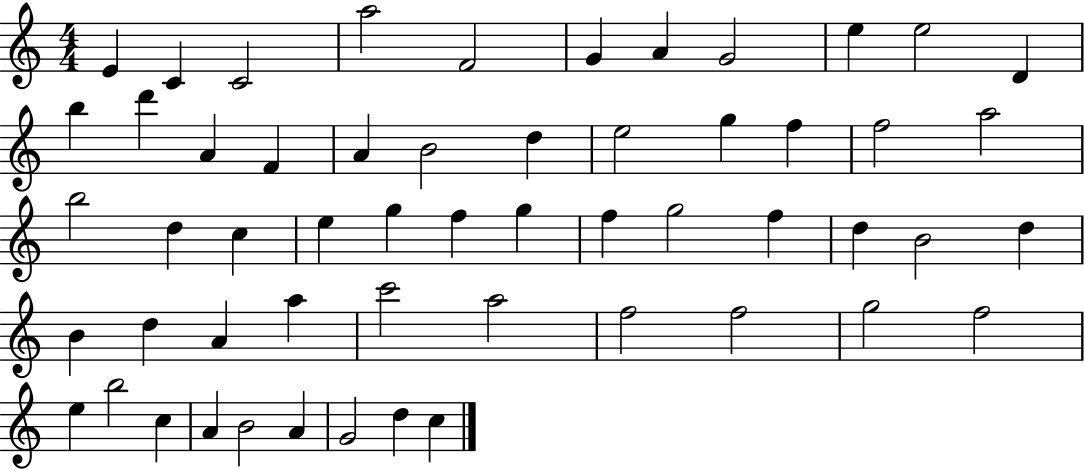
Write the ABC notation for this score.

X:1
T:
M:4/4
L:1/8
K:C
E2 C2 C4 | a4 F4 | G2 A2 G4 | e2 e4 D2 |
b2 d'2 A2 F2 | A2 B4 d2 | e4 g2 f2 | f4 a4 |
b4 d2 c2 | e2 g2 f2 g2 | f2 g4 f2 | d2 B4 d2 |
B2 d2 A2 a2 | c'4 a4 | f4 f4 | g4 f4 |
e2 b4 c2 | A2 B4 A2 | G4 d2 c2 |]